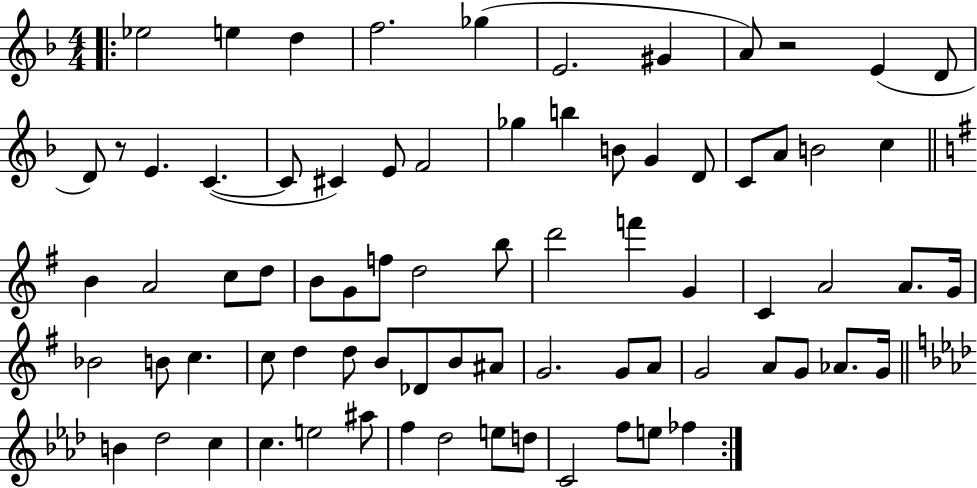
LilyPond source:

{
  \clef treble
  \numericTimeSignature
  \time 4/4
  \key f \major
  \repeat volta 2 { \bar ".|:" ees''2 e''4 d''4 | f''2. ges''4( | e'2. gis'4 | a'8) r2 e'4( d'8 | \break d'8) r8 e'4. c'4.~( | c'8 cis'4) e'8 f'2 | ges''4 b''4 b'8 g'4 d'8 | c'8 a'8 b'2 c''4 | \break \bar "||" \break \key g \major b'4 a'2 c''8 d''8 | b'8 g'8 f''8 d''2 b''8 | d'''2 f'''4 g'4 | c'4 a'2 a'8. g'16 | \break bes'2 b'8 c''4. | c''8 d''4 d''8 b'8 des'8 b'8 ais'8 | g'2. g'8 a'8 | g'2 a'8 g'8 aes'8. g'16 | \break \bar "||" \break \key aes \major b'4 des''2 c''4 | c''4. e''2 ais''8 | f''4 des''2 e''8 d''8 | c'2 f''8 e''8 fes''4 | \break }
}